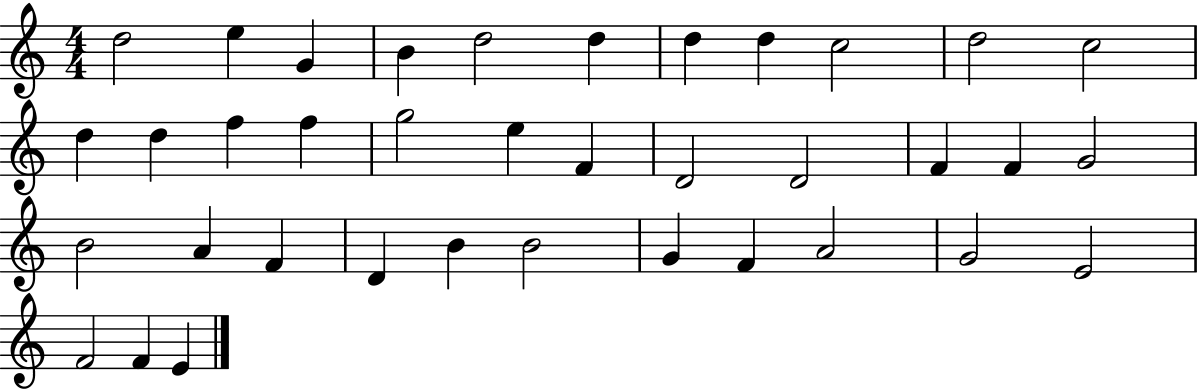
X:1
T:
M:4/4
L:1/8
K:C
d4 e2 G2 | B2 d4 d2 | d2 d2 c4 | d4 c4 |
d2 d2 f2 f2 | g4 e2 F2 | D4 D4 | F2 F2 G4 |
B4 A2 F2 | D2 B2 B4 | G2 F2 A4 | G4 E4 |
F4 F2 E2 |]